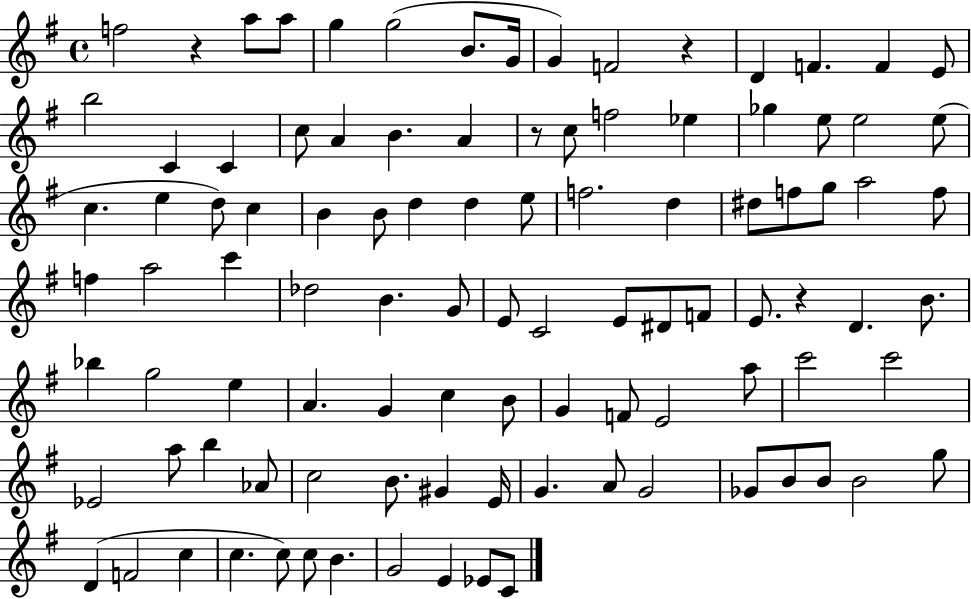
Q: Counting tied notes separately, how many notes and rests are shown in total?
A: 101